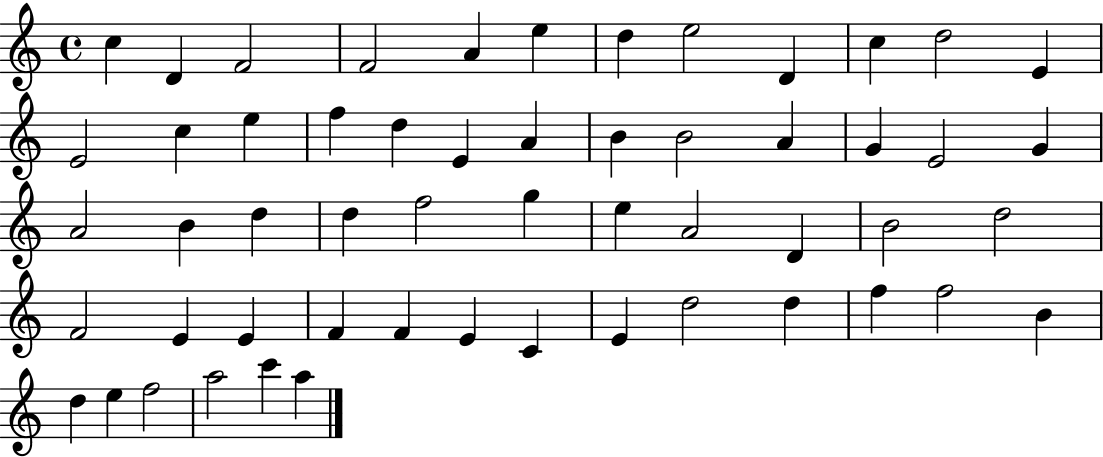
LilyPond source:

{
  \clef treble
  \time 4/4
  \defaultTimeSignature
  \key c \major
  c''4 d'4 f'2 | f'2 a'4 e''4 | d''4 e''2 d'4 | c''4 d''2 e'4 | \break e'2 c''4 e''4 | f''4 d''4 e'4 a'4 | b'4 b'2 a'4 | g'4 e'2 g'4 | \break a'2 b'4 d''4 | d''4 f''2 g''4 | e''4 a'2 d'4 | b'2 d''2 | \break f'2 e'4 e'4 | f'4 f'4 e'4 c'4 | e'4 d''2 d''4 | f''4 f''2 b'4 | \break d''4 e''4 f''2 | a''2 c'''4 a''4 | \bar "|."
}